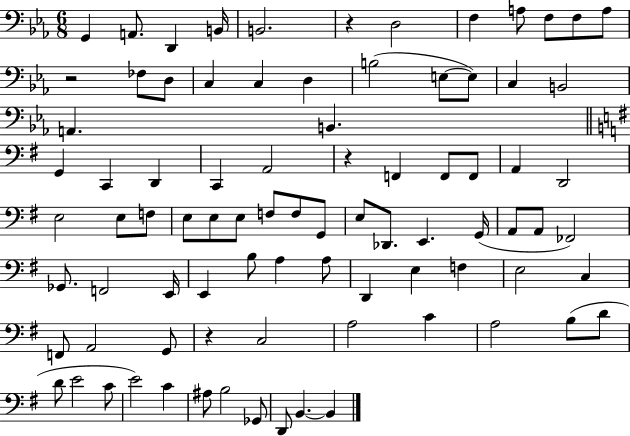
G2/q A2/e. D2/q B2/s B2/h. R/q D3/h F3/q A3/e F3/e F3/e A3/e R/h Fb3/e D3/e C3/q C3/q D3/q B3/h E3/e E3/e C3/q B2/h A2/q. B2/q. G2/q C2/q D2/q C2/q A2/h R/q F2/q F2/e F2/e A2/q D2/h E3/h E3/e F3/e E3/e E3/e E3/e F3/e F3/e G2/e E3/e Db2/e. E2/q. G2/s A2/e A2/e Fb2/h Gb2/e. F2/h E2/s E2/q B3/e A3/q A3/e D2/q E3/q F3/q E3/h C3/q F2/e A2/h G2/e R/q C3/h A3/h C4/q A3/h B3/e D4/e D4/e E4/h C4/e E4/h C4/q A#3/e B3/h Gb2/e D2/e B2/q. B2/q